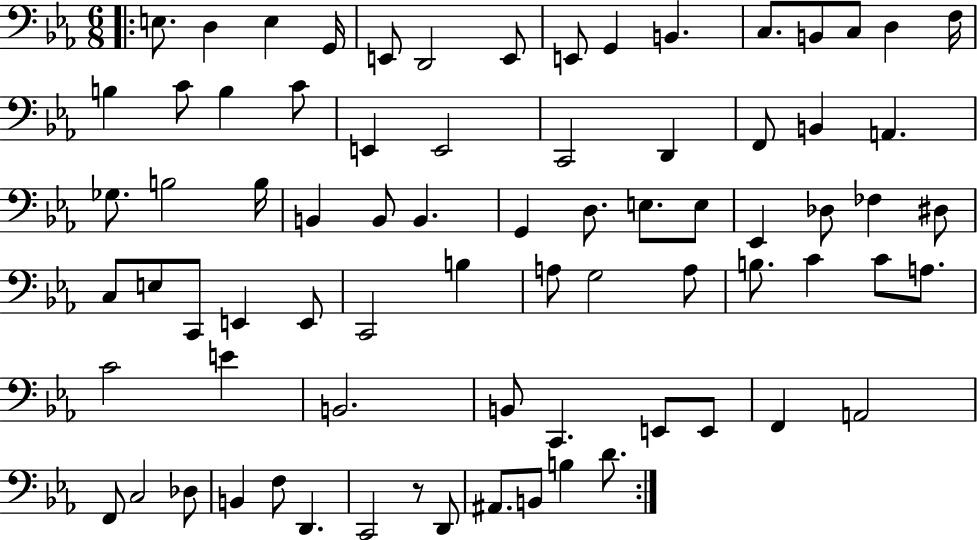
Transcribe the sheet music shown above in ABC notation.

X:1
T:
M:6/8
L:1/8
K:Eb clef=bass
|: =E,3/2 D,2 =E,2 G,,/2 | =E,, D,,4 =E,, | =E,, G,,2 =B,,3 | C,3/2 =B,, C, D,2 F,/2 |
=B,2 C =B,2 C | =E,,2 =E,,4 | C,,4 D,,2 | F,, =B,,2 =A,,3 |
_G,3/2 =B,4 =B,/2 | =B,,2 =B,, =B,,3 | G,,2 D,3/2 =E,3/2 =E, | E,,2 _D, _F,2 ^D, |
C, =E, C,, =E,,2 =E,, | C,,4 =B,2 | =A, G,4 =A, | =B,3/2 C2 C =A,3/2 |
C4 =E2 | =B,,6 | =B,, C,,3 =E,, =E,, | F,,2 =A,,4 |
F,, C,4 _D, | =B,,2 F, D,,3 | C,,4 z D,, | ^A,,3/2 =B,, =B,2 D3/2 :|